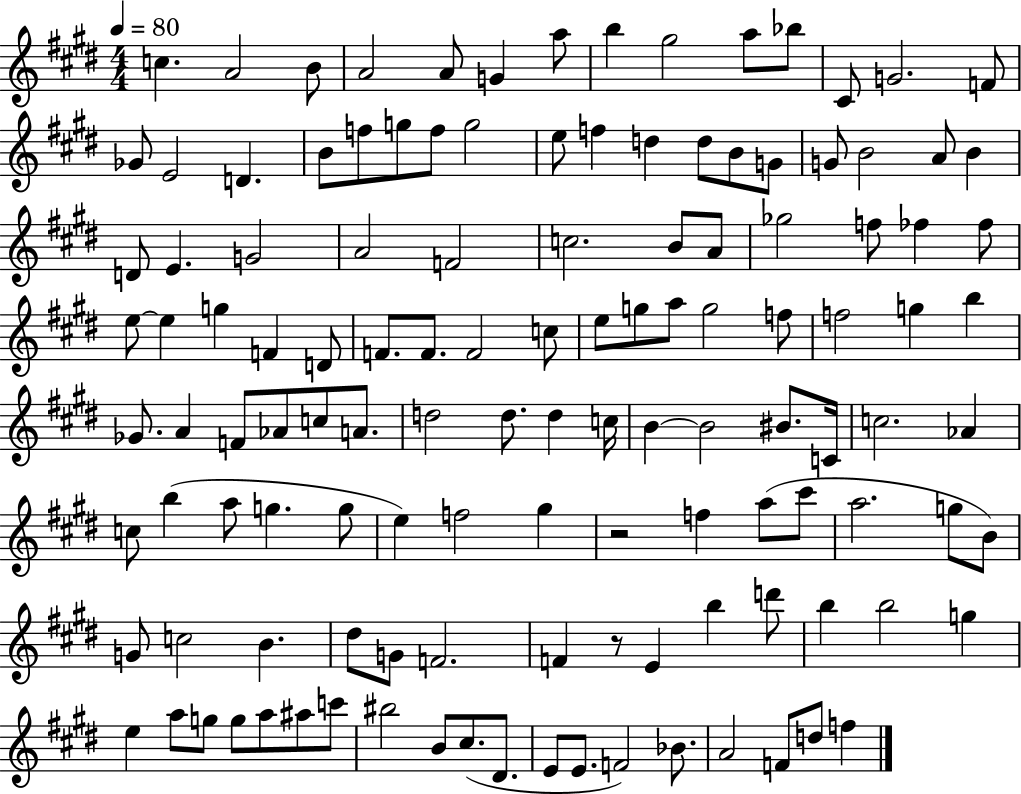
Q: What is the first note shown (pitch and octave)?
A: C5